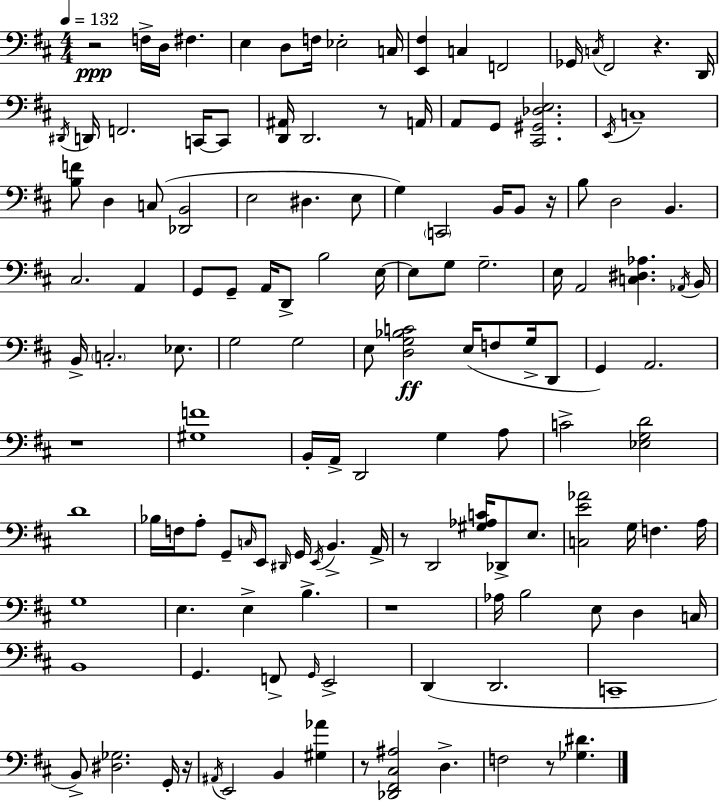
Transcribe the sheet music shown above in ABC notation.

X:1
T:
M:4/4
L:1/8
Q:1/4=132
K:D clef=bass
!ppp!z4 !accent!=F,/2 D,/2 ^F,3 | E,2 D, =F,/2 ._E,4 =C,/2 | [E,,F,]2 =C,2 =F,,4 | _G,,/2 {/=C,/2} F,,4 z3 D,,/2 |
{/^D,,/2} =D,,/2 =F,,6 =C,,/2- =C,, | [D,,^A,,]/2 D,,6 z =A,,/2 | A,, G,, [C,,^G,,_D,E,]6 | {/E,,/2} !tenuto!=C,8 |
[B,=F] D,2 (=C, [_D,,B,,]4 | E,4 ^D,3 E, | G,2) =C,,4 B,,/2 B,, z/2 | B, D,4 B,,3 |
C,6 A,,2 | G,, !tenuto!G,, A,,/2 !accent!D,, B,4 E,/2- | E, G, !tenuto!G,6 | E,/2 A,,4 [=C,^D,_A,]3 {/_A,,/2} B,,/2 |
!accent!B,,/2 .=C,6 _E,3/2 | G,4 G,4 | E, !ff![D,G,_B,=C]4 (E,/2 =F, !accent!G,/2 D,, | G,,2) A,,6 |
z8 | [^G,=F]8 | .B,,/2 !accent!A,,/2 D,,4 G,2 A, | !accent!=C4 [_E,G,D]4 |
D8 | _B,/2 =F,/2 .A, !tenuto!G,, {=C,/2} E,, {^D,,/2} G,,/2 {/E,,/2} !accent!=B,,3 !accent!A,,/2 | z D,,4 [^G,_A,=C]/2 !accent!_D,, E,3/2 | [=C,E_A]4 G,/2 =F,3 =A,/2 |
G,8 | E,3 !accent!E,2 !accent!B,3 | z8 | _A,/2 B,4 E, D,2 =C,/2 |
B,,8 | G,,3 !accent!=F,, {G,,/2} !accent!E,,4 | (D,,2 D,,6 | !tenuto!=C,,8 |
!accent!B,,) [^D,_G,]6 .=G,,/2 z/2 | {/^A,,/2} E,,4 B,,2 [^G,_A]2 | z [_D,,F,,C,^A,]4 !accent!=D,3 | =F,4 z [_G,^D]3 |]